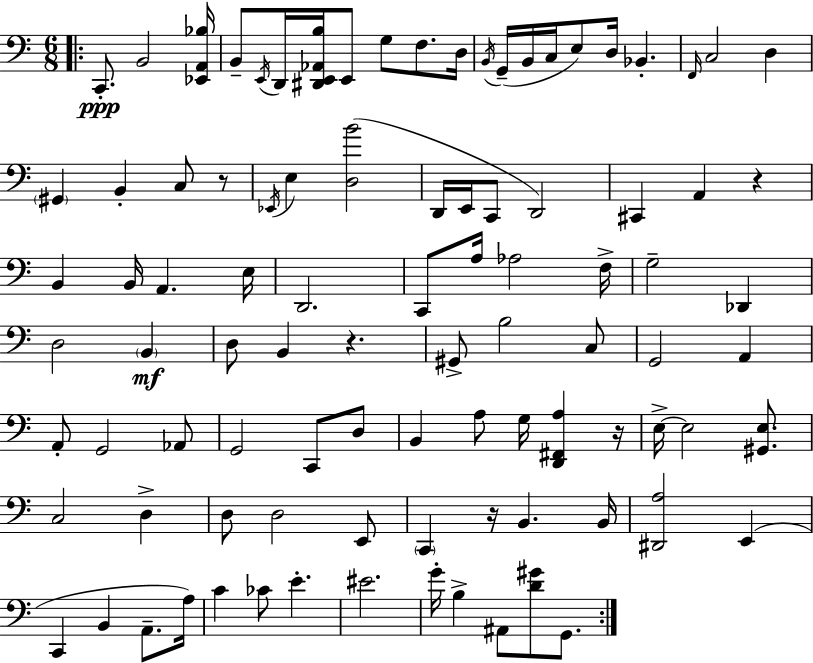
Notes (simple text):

C2/e. B2/h [Eb2,A2,Bb3]/s B2/e {E2/s} D2/s [D#2,E2,Ab2,B3]/s E2/e G3/e F3/e. D3/s {B2/s} G2/s B2/s C3/s E3/e D3/s Bb2/q. {F2/s} C3/h D3/q G#2/q B2/q C3/e R/e {Eb2/s} E3/q [D3,B4]/h D2/s E2/s C2/e D2/h C#2/q A2/q R/q B2/q B2/s A2/q. E3/s D2/h. C2/e A3/s Ab3/h F3/s G3/h Db2/q D3/h B2/q D3/e B2/q R/q. G#2/e B3/h C3/e G2/h A2/q A2/e G2/h Ab2/e G2/h C2/e D3/e B2/q A3/e G3/s [D2,F#2,A3]/q R/s E3/s E3/h [G#2,E3]/e. C3/h D3/q D3/e D3/h E2/e C2/q R/s B2/q. B2/s [D#2,A3]/h E2/q C2/q B2/q A2/e. A3/s C4/q Cb4/e E4/q. E#4/h. G4/s B3/q A#2/e [D4,G#4]/e G2/e.